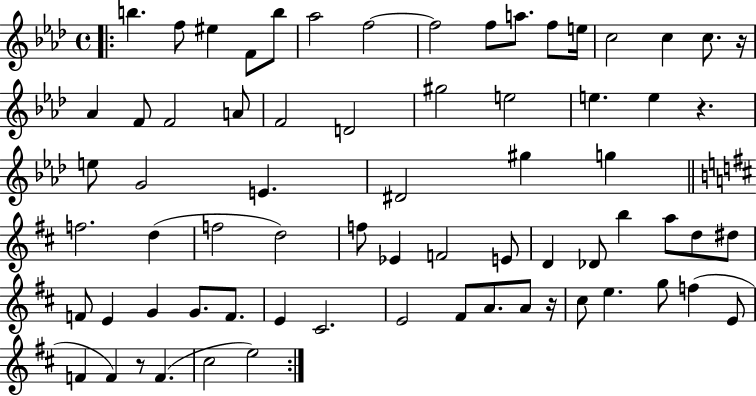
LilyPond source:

{
  \clef treble
  \time 4/4
  \defaultTimeSignature
  \key aes \major
  \repeat volta 2 { \bar ".|:" b''4. f''8 eis''4 f'8 b''8 | aes''2 f''2~ | f''2 f''8 a''8. f''8 e''16 | c''2 c''4 c''8. r16 | \break aes'4 f'8 f'2 a'8 | f'2 d'2 | gis''2 e''2 | e''4. e''4 r4. | \break e''8 g'2 e'4. | dis'2 gis''4 g''4 | \bar "||" \break \key b \minor f''2. d''4( | f''2 d''2) | f''8 ees'4 f'2 e'8 | d'4 des'8 b''4 a''8 d''8 dis''8 | \break f'8 e'4 g'4 g'8. f'8. | e'4 cis'2. | e'2 fis'8 a'8. a'8 r16 | cis''8 e''4. g''8 f''4( e'8 | \break f'4 f'4) r8 f'4.( | cis''2 e''2) | }
}